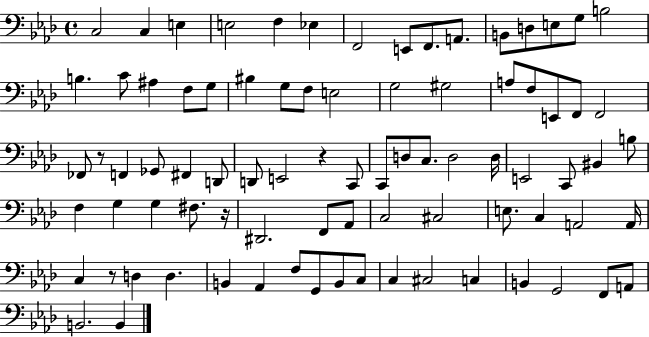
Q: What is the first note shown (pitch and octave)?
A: C3